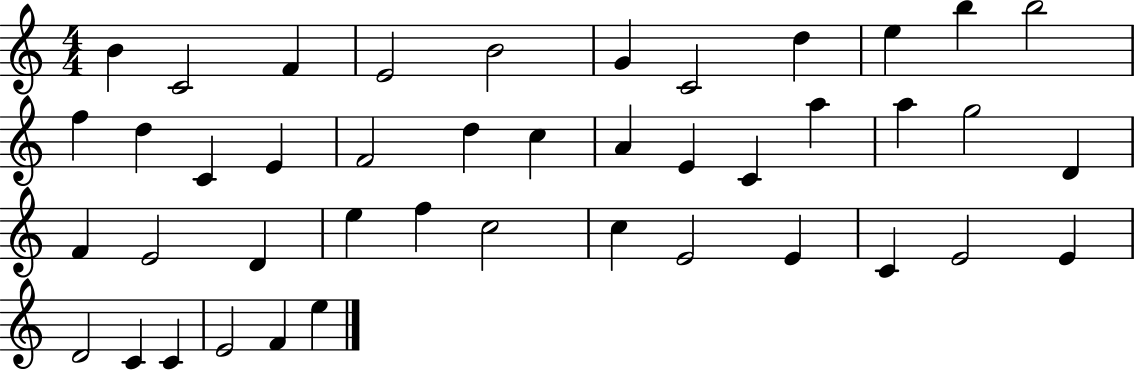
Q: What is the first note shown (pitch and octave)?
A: B4